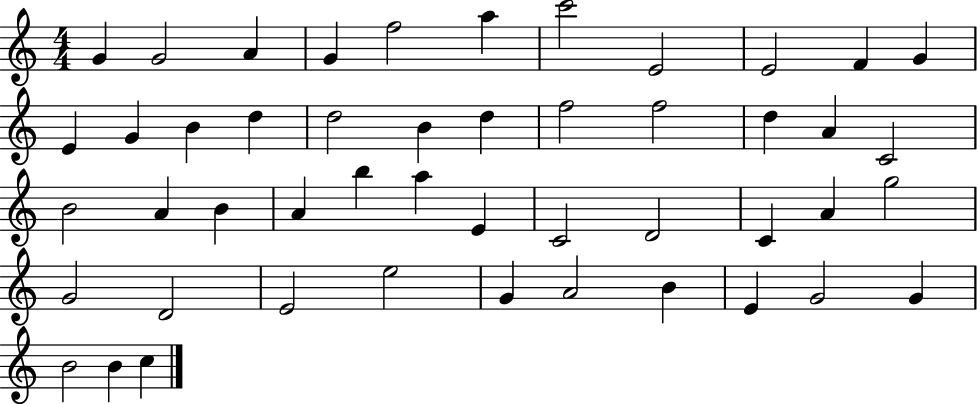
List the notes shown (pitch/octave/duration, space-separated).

G4/q G4/h A4/q G4/q F5/h A5/q C6/h E4/h E4/h F4/q G4/q E4/q G4/q B4/q D5/q D5/h B4/q D5/q F5/h F5/h D5/q A4/q C4/h B4/h A4/q B4/q A4/q B5/q A5/q E4/q C4/h D4/h C4/q A4/q G5/h G4/h D4/h E4/h E5/h G4/q A4/h B4/q E4/q G4/h G4/q B4/h B4/q C5/q